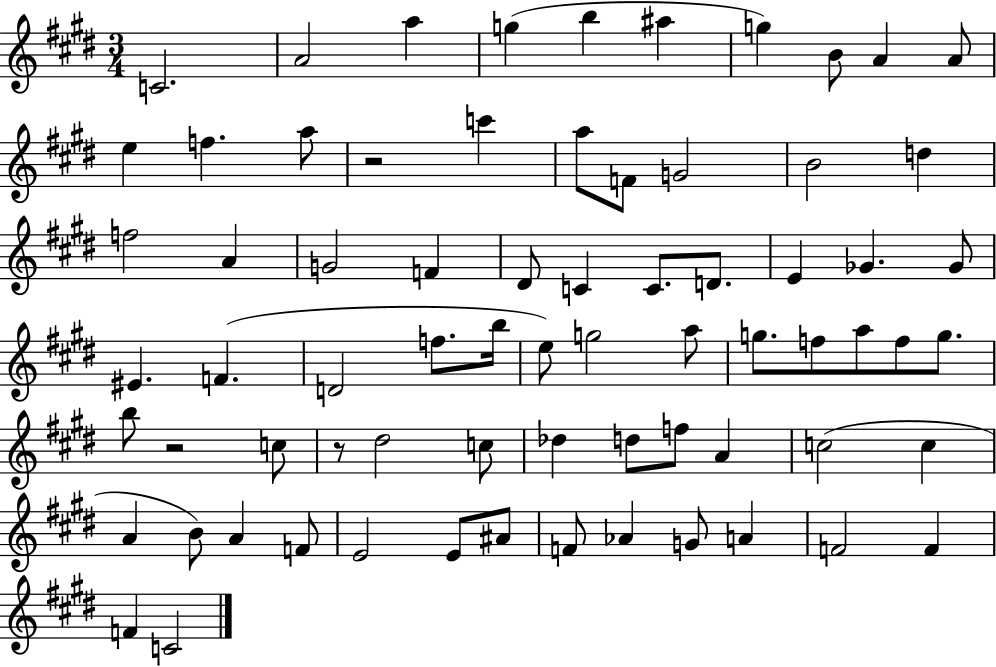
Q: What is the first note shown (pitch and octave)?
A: C4